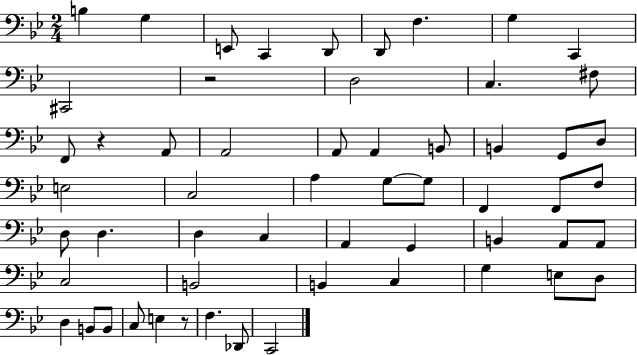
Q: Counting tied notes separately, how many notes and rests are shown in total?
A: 57